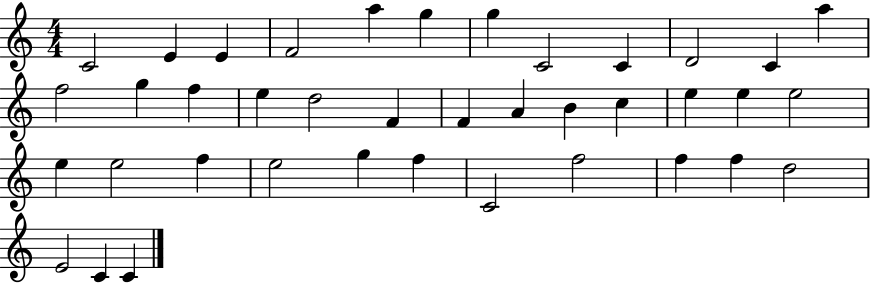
C4/h E4/q E4/q F4/h A5/q G5/q G5/q C4/h C4/q D4/h C4/q A5/q F5/h G5/q F5/q E5/q D5/h F4/q F4/q A4/q B4/q C5/q E5/q E5/q E5/h E5/q E5/h F5/q E5/h G5/q F5/q C4/h F5/h F5/q F5/q D5/h E4/h C4/q C4/q